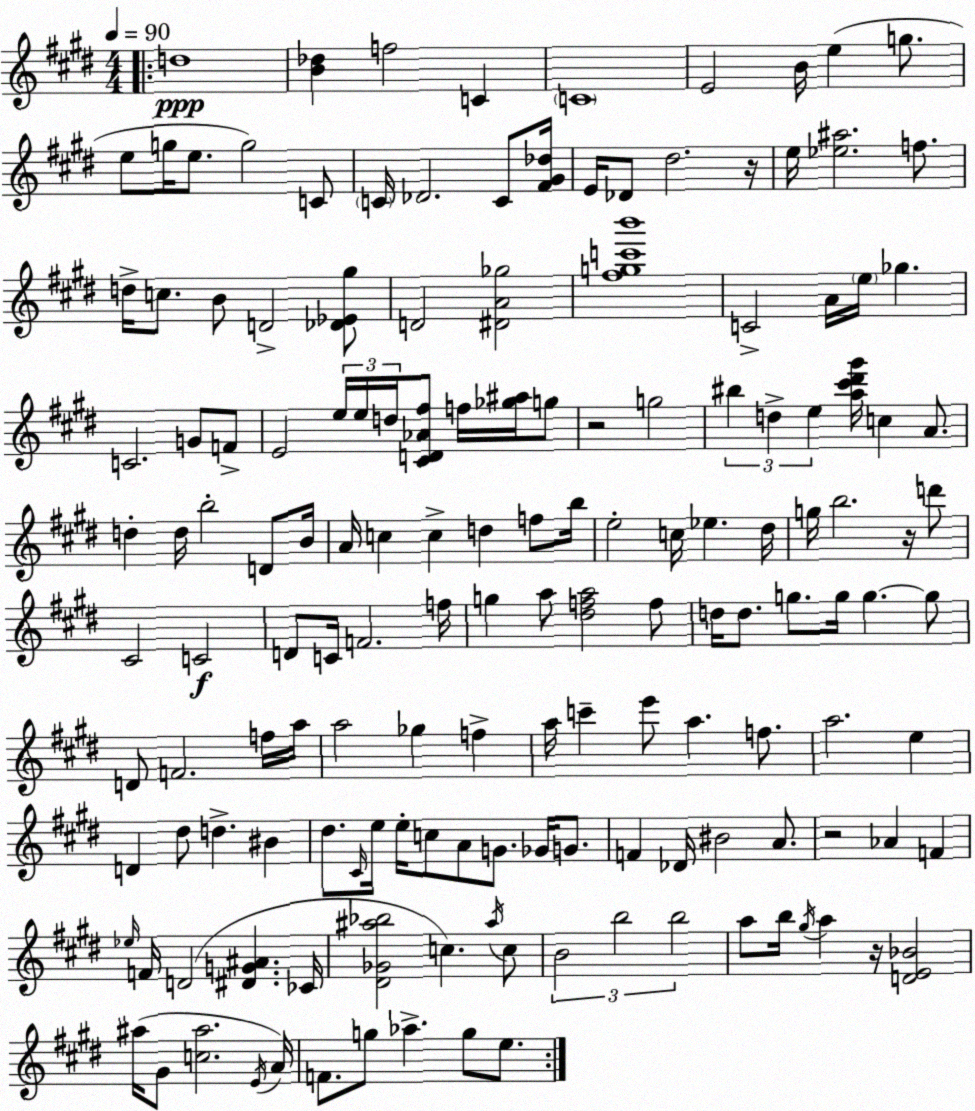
X:1
T:
M:4/4
L:1/8
Q:1/4=90
K:E
|: !ppp!=d8 | [B_d]2 =f4 =C2 | =C8 | E4 B/2 (e2 =g3/2 |
e =g/2 e3/2 =g4) =C | =C/2 _D6 =C [FG_d]/2 | E/2 _D ^d6 z/2 | e/2 [_e^a]6 =f3/2 |
!accent!=d/2 =c3/2 B !accent!=D4 [_D_Eg] | =D4 [^DA_g]4 | [f=g=c'b']8 | !accent!=C4 A/2 e/2 _g3 |
=C6 =G !accent!=F | E4 (3e/2 e/2 =d/2 [C=D_Af] =f/2 [_g^a]/2 =g | z4 =g4 | (3^b2 !accent!=d2 e2 [ac'^d'g']/2 =c2 A3/2 |
.=d2 =d/2 .b4 =D B/2 | A/2 =c2 !accent!=c2 =d2 =f b/2 | .e4 =c/2 _e3 d/2 | =g/2 b6 z/2 =d' |
C4 !f!=C4 | =D =C/2 =F6 =f/2 | =g2 a [d=fa]4 =f | =d/2 =d3/2 =g3/2 =g/2 =g3- =g |
=D =F6 =f/2 a/2 | a4 _g2 !accent!=f2 | a/2 !tenuto!=c'2 e' a3 =f3/2 | a6 e2 |
=D2 ^d !accent!=d3 ^B2 | d3/2 {C/2} e/2 .e/2 =c A =G3/2 _G/2 =G3/2 | =F2 _D/2 ^B4 A3/2 | z4 _A2 =F2 |
{_e/2} =F/2 (=D4 [^D=G^A]3 _C/2 | [D_G^a_b]4 =c3) {/^a/2} =c | (3B4 b4 b4 | a b/2 {/g/2} a2 z/2 [=DE_B]4 |
(^a/2 G [=c^a]6 {/E/2} =A/2) | =F3/2 =g !accent!_a3 =g e3/2 :|